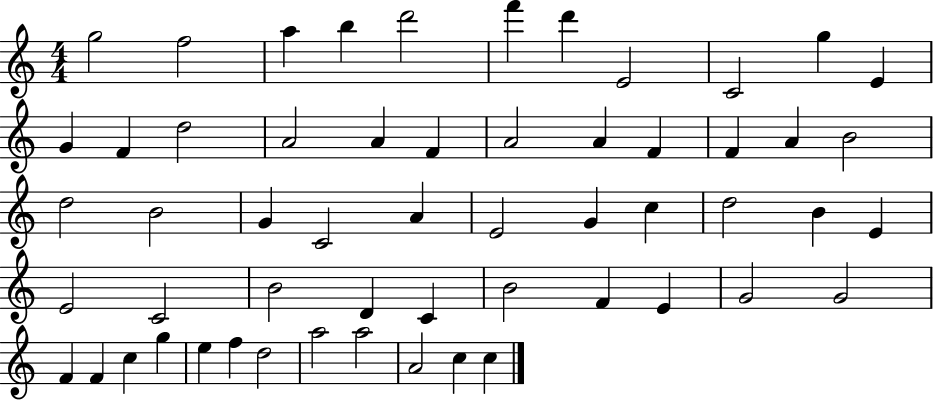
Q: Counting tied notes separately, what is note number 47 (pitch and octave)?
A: C5